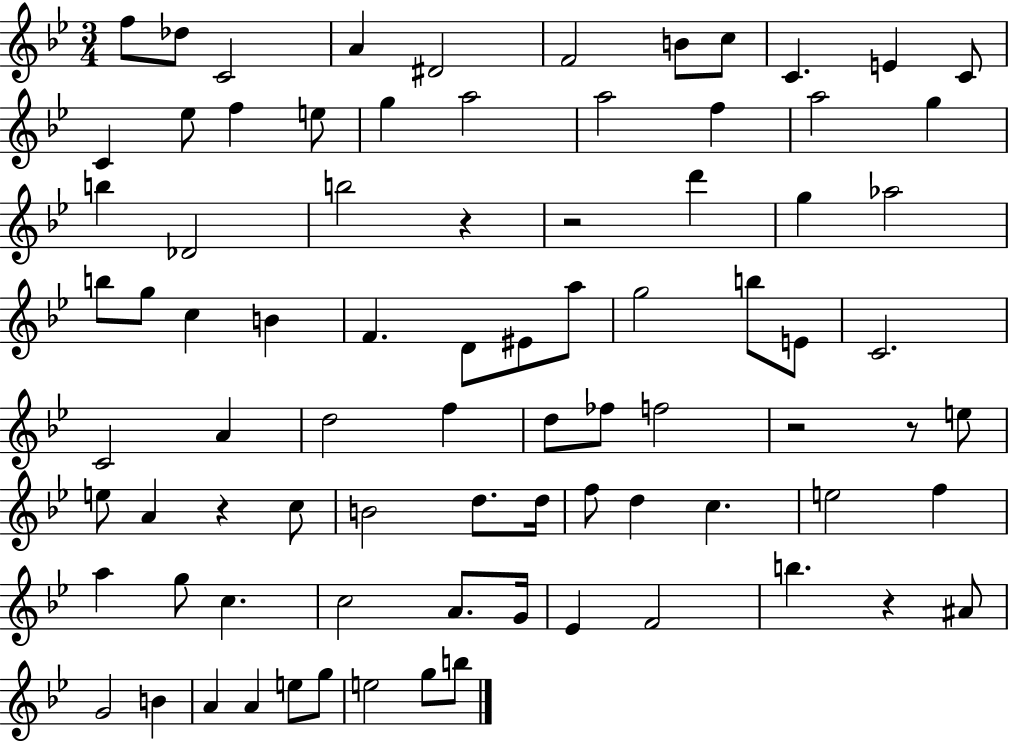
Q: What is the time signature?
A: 3/4